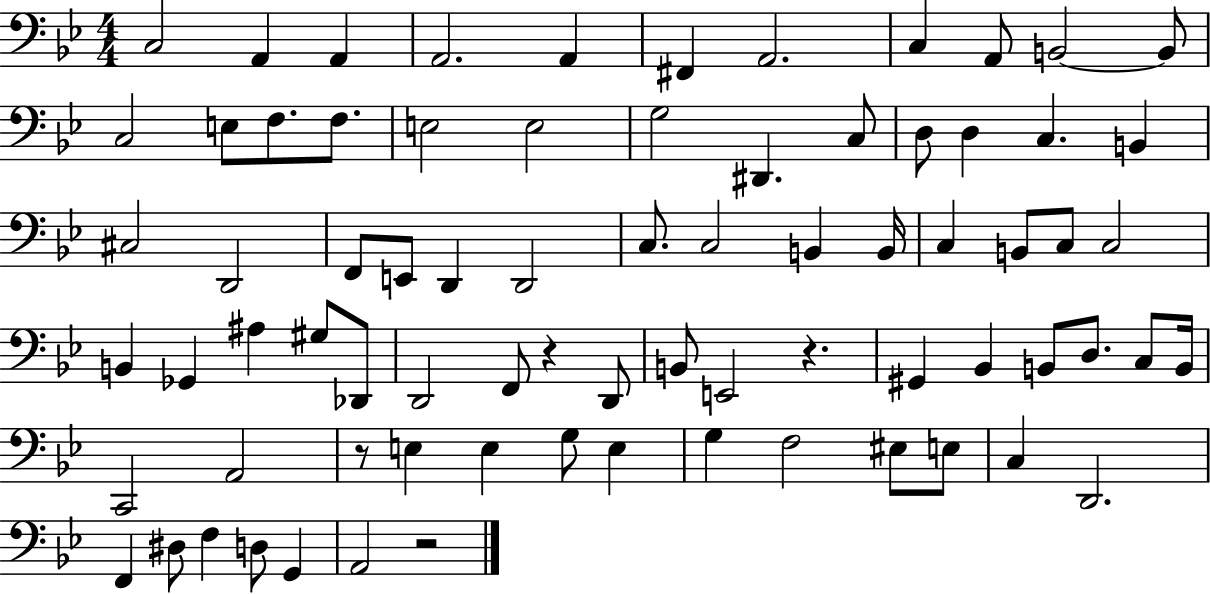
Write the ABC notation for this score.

X:1
T:
M:4/4
L:1/8
K:Bb clef=bass
C,4 A,,2 A,,2 | A,,6 A,,2 | ^F,,2 A,,6 | C,2 A,, =B,,4- =B,, |
C,4 =E, F,3/2 F,3/2 | =E,4 =E,4 | G,4 ^D,,3 C, | D, D,2 C,3 =B,,2 |
^C,4 D,,4 | F,, =E,, D,,2 D,,4 | C,3/2 C,4 =B,,2 =B,,/2 | C,2 =B,, C, C,4 |
=B,,2 _G,,2 ^A,2 ^G, _D,, | D,,4 F,, z2 D,, | =B,, =E,,4 z3 | ^G,,2 B,,2 =B,, D,3/2 C, =B,,/2 |
C,,4 A,,4 | z =E,2 =E,2 G, =E,2 | G,2 F,4 ^E, =E, | C,2 D,,6 |
F,,2 ^D, F,2 =D, G,,2 | A,,4 z4 |]